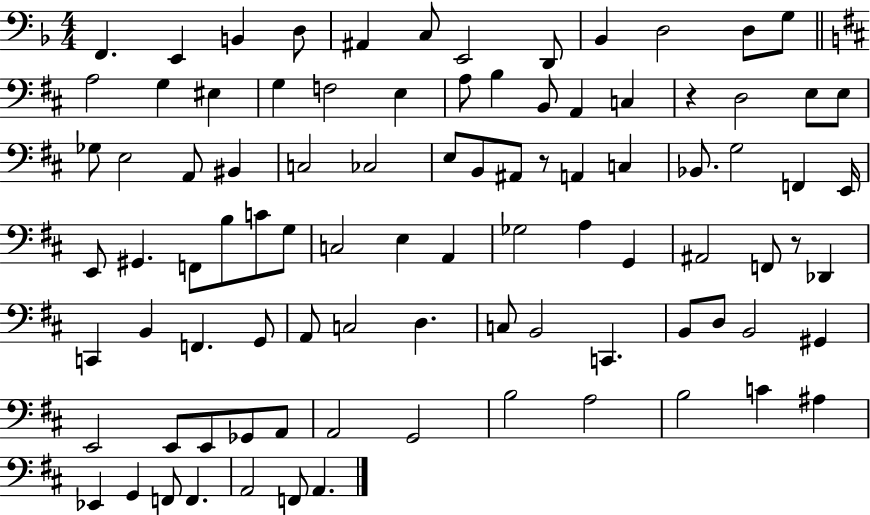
X:1
T:
M:4/4
L:1/8
K:F clef=bass
F,,3 E,,2 =B,,2 D, | ^A,,2 C, E,,4 D,, | B,,2 D,4 D, G, ||
K:Bm clef=bass
A,4 G,2 ^E,2 | G,2 =F,4 E,2 | A, B,2 B,, A,,2 =C,2 | z2 D,4 E, E, |
_G, E,4 A,, ^B,,2 | =C,4 _C,4 | E, B,, ^A,, z =A,,2 =C,2 | _B,,3/2 G,4 =F,,2 E,,/2 |
E,, ^G,,3 =F,, B, =C =G, | =C,4 E,2 A,,2 | _G,4 A,2 =G,,2 | ^A,,4 =F,, z _D,,2 |
=C,,2 B,,2 =F,,3 G,, | A,, =C,4 D,3 | =C, B,,4 =C,,3 | B,, D, B,,4 ^G,,2 |
E,,4 E,, E,, _G,, A,, | A,,4 G,,4 | B,4 A,4 | B,4 =C2 ^A,2 |
_E,,2 G,,2 =F,, =F,,3 | A,,4 =F,, A,,3 |]